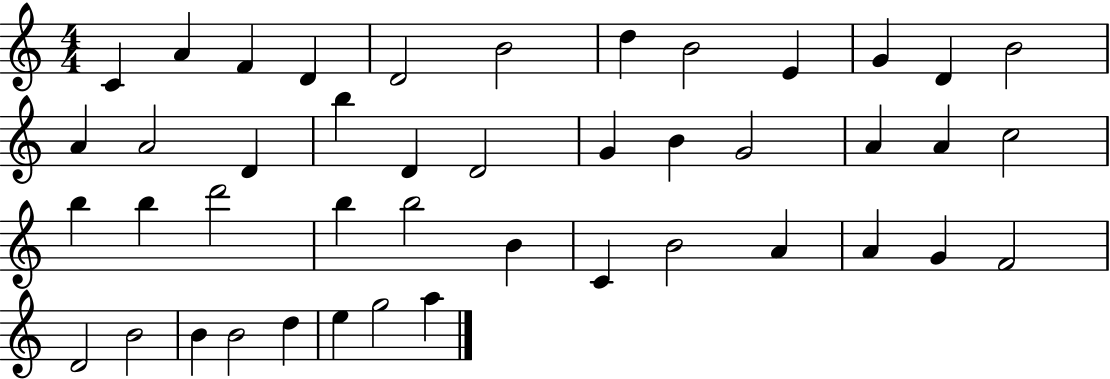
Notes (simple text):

C4/q A4/q F4/q D4/q D4/h B4/h D5/q B4/h E4/q G4/q D4/q B4/h A4/q A4/h D4/q B5/q D4/q D4/h G4/q B4/q G4/h A4/q A4/q C5/h B5/q B5/q D6/h B5/q B5/h B4/q C4/q B4/h A4/q A4/q G4/q F4/h D4/h B4/h B4/q B4/h D5/q E5/q G5/h A5/q